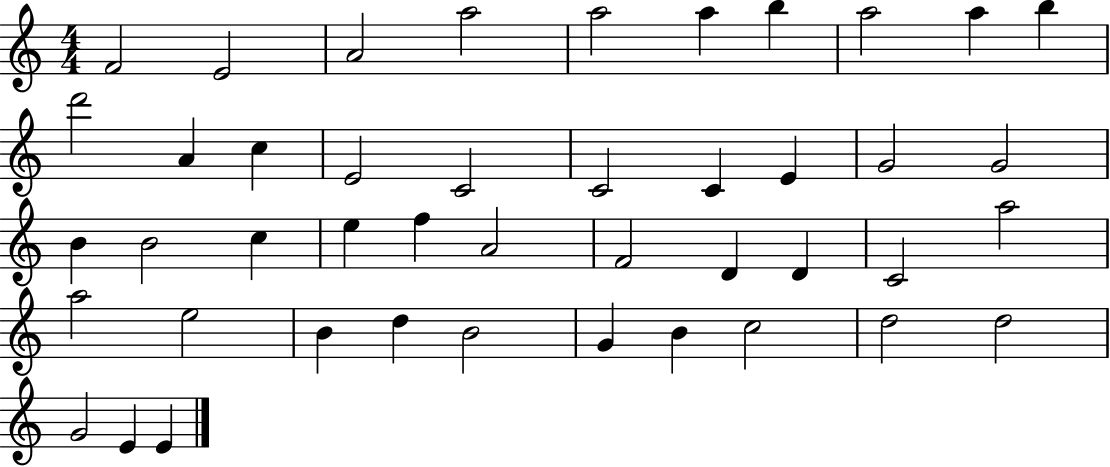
{
  \clef treble
  \numericTimeSignature
  \time 4/4
  \key c \major
  f'2 e'2 | a'2 a''2 | a''2 a''4 b''4 | a''2 a''4 b''4 | \break d'''2 a'4 c''4 | e'2 c'2 | c'2 c'4 e'4 | g'2 g'2 | \break b'4 b'2 c''4 | e''4 f''4 a'2 | f'2 d'4 d'4 | c'2 a''2 | \break a''2 e''2 | b'4 d''4 b'2 | g'4 b'4 c''2 | d''2 d''2 | \break g'2 e'4 e'4 | \bar "|."
}